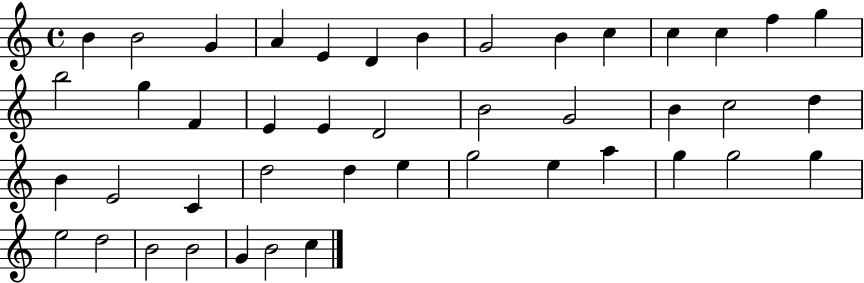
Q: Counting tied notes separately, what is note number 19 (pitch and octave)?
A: E4